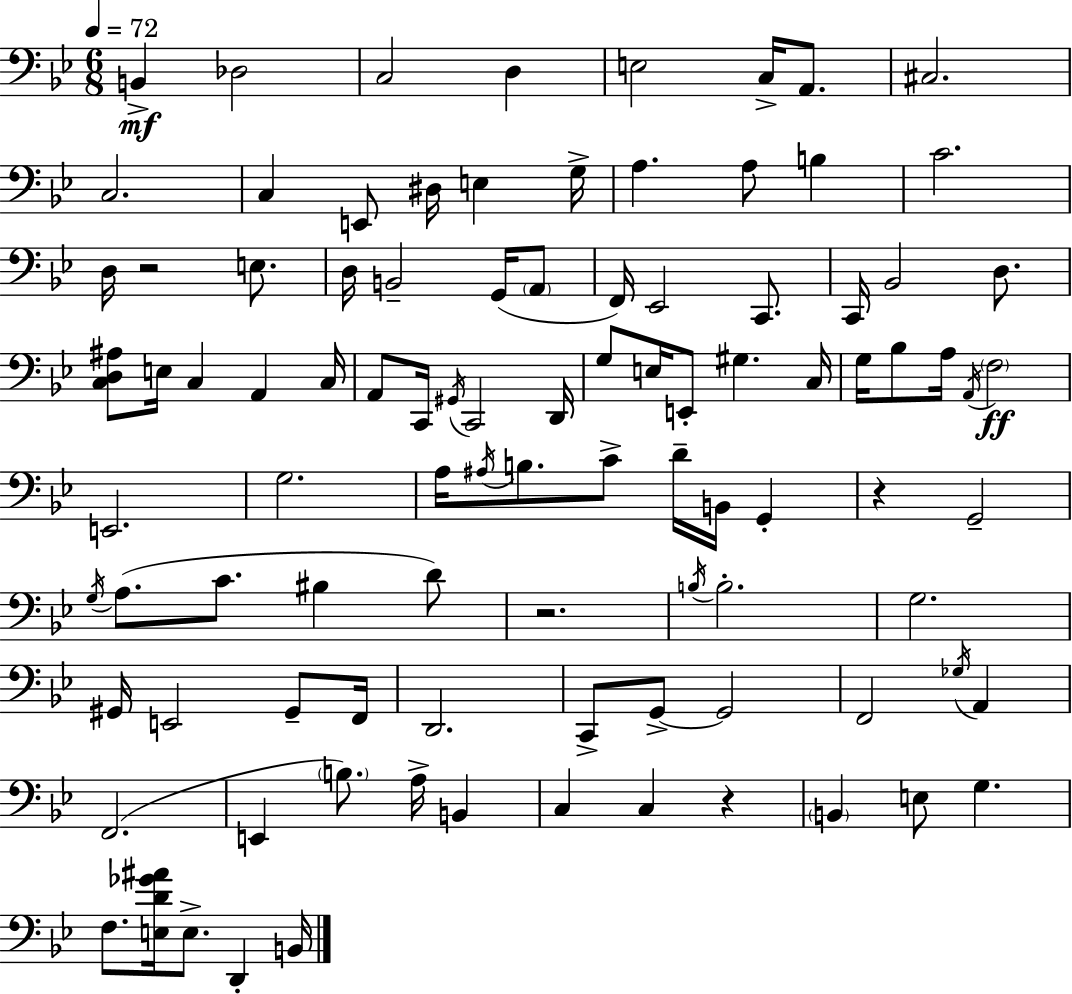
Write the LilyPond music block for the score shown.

{
  \clef bass
  \numericTimeSignature
  \time 6/8
  \key bes \major
  \tempo 4 = 72
  b,4->\mf des2 | c2 d4 | e2 c16-> a,8. | cis2. | \break c2. | c4 e,8 dis16 e4 g16-> | a4. a8 b4 | c'2. | \break d16 r2 e8. | d16 b,2-- g,16( \parenthesize a,8 | f,16) ees,2 c,8. | c,16 bes,2 d8. | \break <c d ais>8 e16 c4 a,4 c16 | a,8 c,16 \acciaccatura { gis,16 } c,2 d,16 | g8 e16 e,8-. gis4. c16 | g16 bes8 a16 \acciaccatura { a,16 }\ff \parenthesize f2 | \break e,2. | g2. | a16 \acciaccatura { ais16 } b8. c'8-> d'16-- b,16 g,4-. | r4 g,2-- | \break \acciaccatura { g16 }( a8. c'8. bis4 d'8) | r2. | \acciaccatura { b16 } b2.-. | g2. | \break gis,16 e,2 gis,8-- f,16 | d,2. | c,8-> g,8->~ g,2 | f,2 \acciaccatura { ges16 } a,4 | \break f,2.( | e,4 \parenthesize b8.) a16-> b,4 | c4 c4 r4 | \parenthesize b,4 e8 g4. | \break f8. <e d' ges' ais'>16 e8.-> d,4-. b,16 | \bar "|."
}